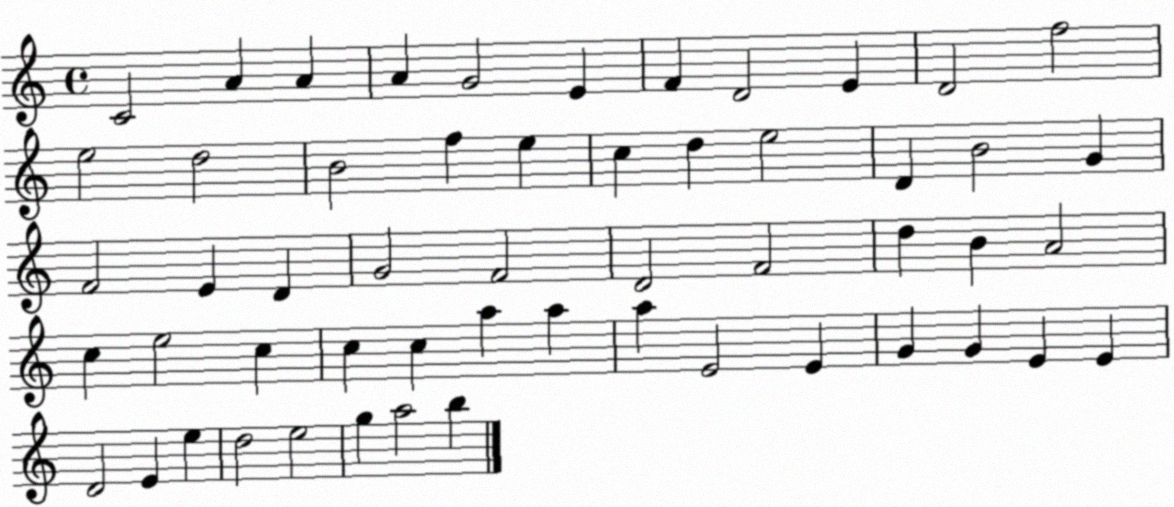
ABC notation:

X:1
T:
M:C
L:1/8
K:C
C4 A2 A2 | A2 G4 E2 | F2 D4 E2 | D4 f4 |
e4 d4 | B4 f2 e2 | c2 d2 e4 | D2 B4 G2 |
F4 E2 D2 | G4 F4 | D4 F4 | d2 B2 A4 |
c2 e4 c2 | c2 c2 a2 a2 | a2 E4 E2 | G2 G2 E2 E2 |
D4 E2 e2 | d4 e4 | g2 a4 b2 |]